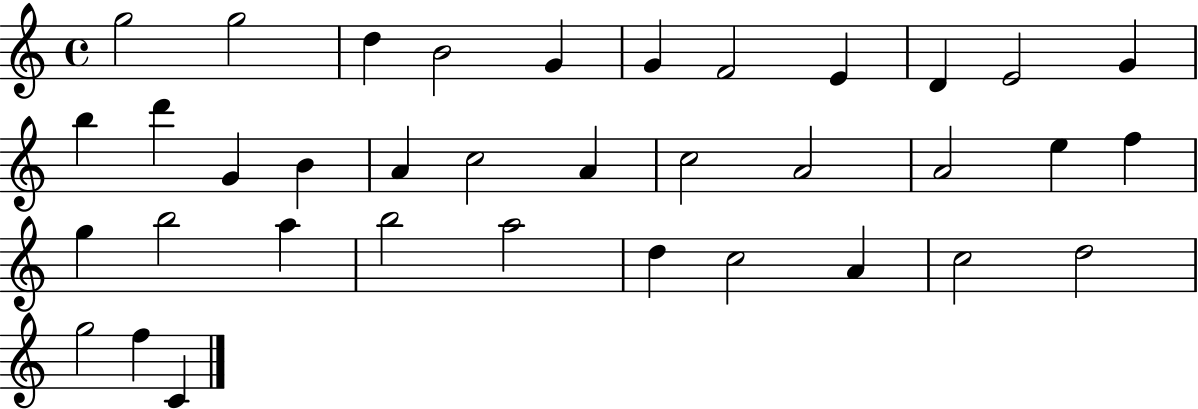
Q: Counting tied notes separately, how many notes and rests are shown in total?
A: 36